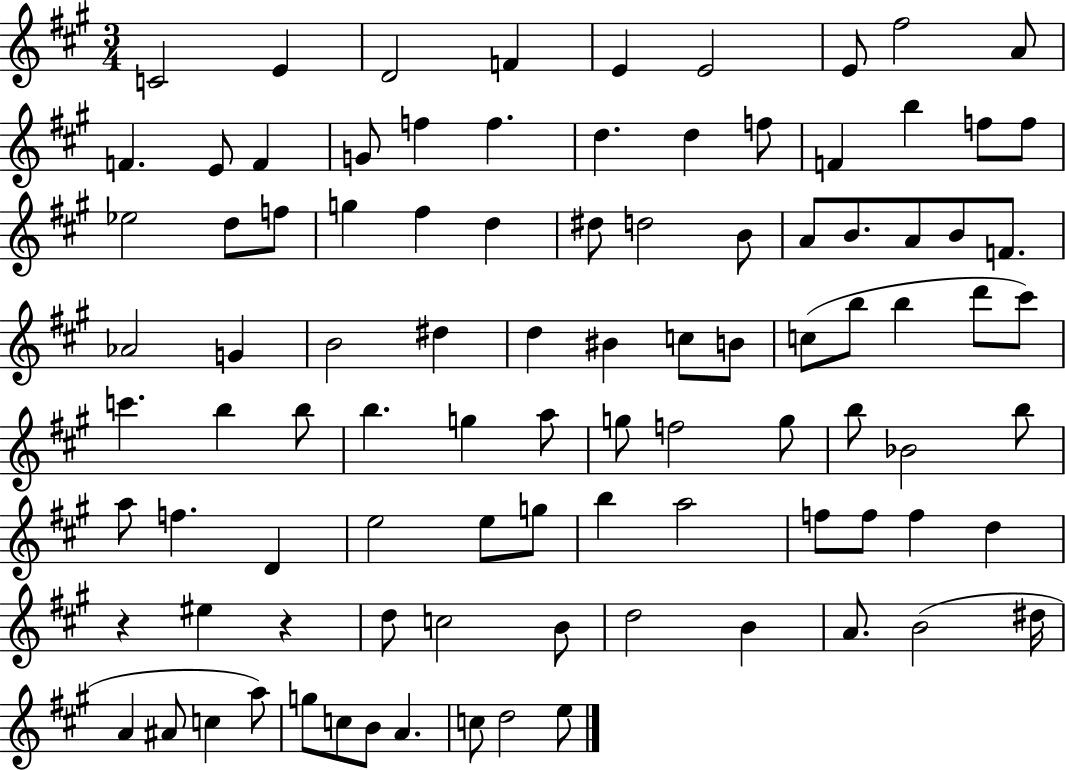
C4/h E4/q D4/h F4/q E4/q E4/h E4/e F#5/h A4/e F4/q. E4/e F4/q G4/e F5/q F5/q. D5/q. D5/q F5/e F4/q B5/q F5/e F5/e Eb5/h D5/e F5/e G5/q F#5/q D5/q D#5/e D5/h B4/e A4/e B4/e. A4/e B4/e F4/e. Ab4/h G4/q B4/h D#5/q D5/q B#4/q C5/e B4/e C5/e B5/e B5/q D6/e C#6/e C6/q. B5/q B5/e B5/q. G5/q A5/e G5/e F5/h G5/e B5/e Bb4/h B5/e A5/e F5/q. D4/q E5/h E5/e G5/e B5/q A5/h F5/e F5/e F5/q D5/q R/q E#5/q R/q D5/e C5/h B4/e D5/h B4/q A4/e. B4/h D#5/s A4/q A#4/e C5/q A5/e G5/e C5/e B4/e A4/q. C5/e D5/h E5/e